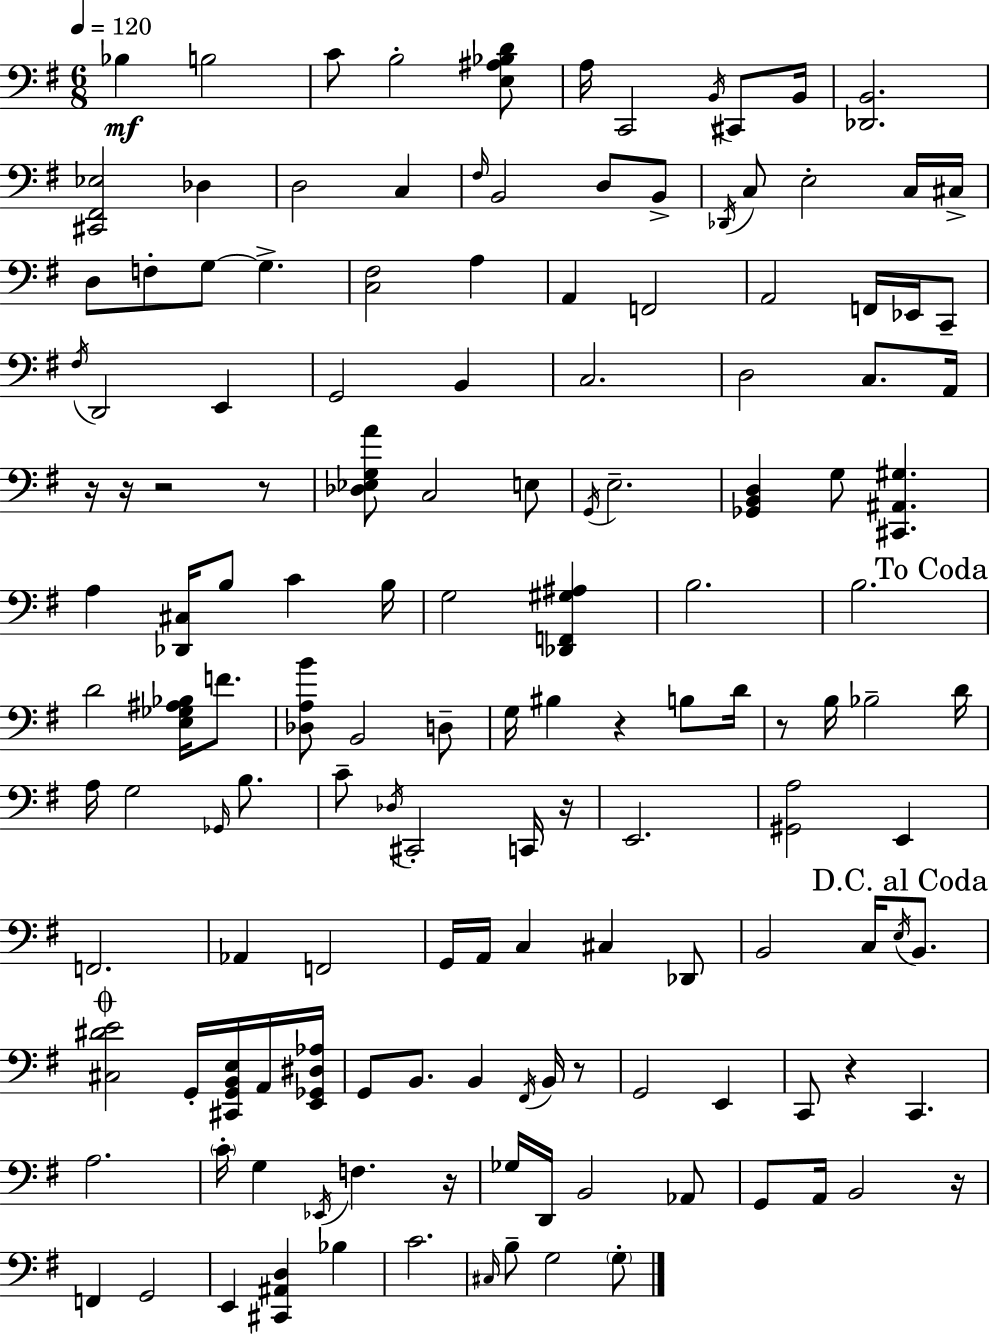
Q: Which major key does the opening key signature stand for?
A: G major